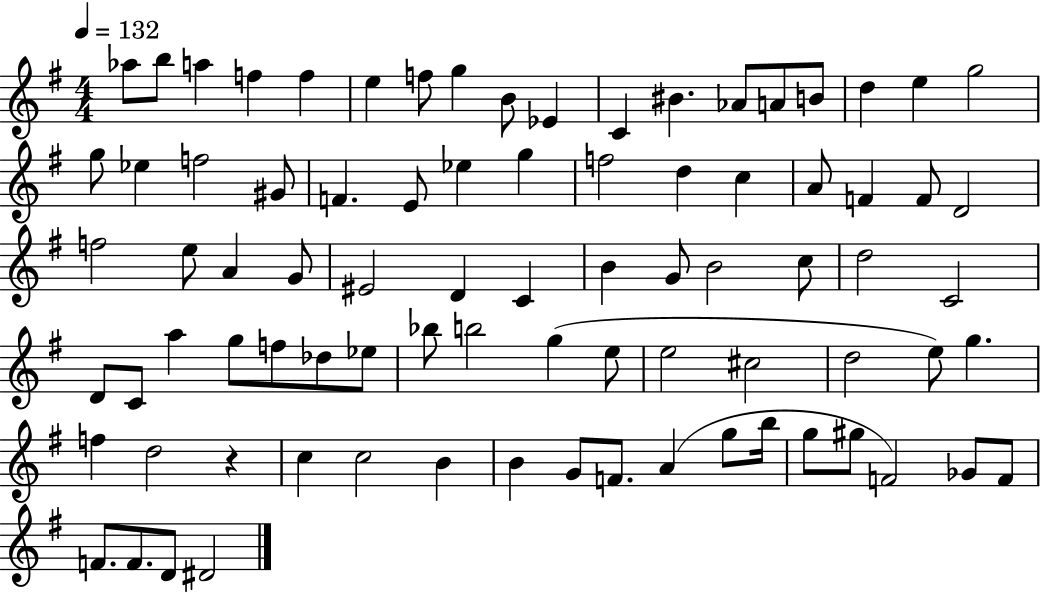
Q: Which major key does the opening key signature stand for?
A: G major